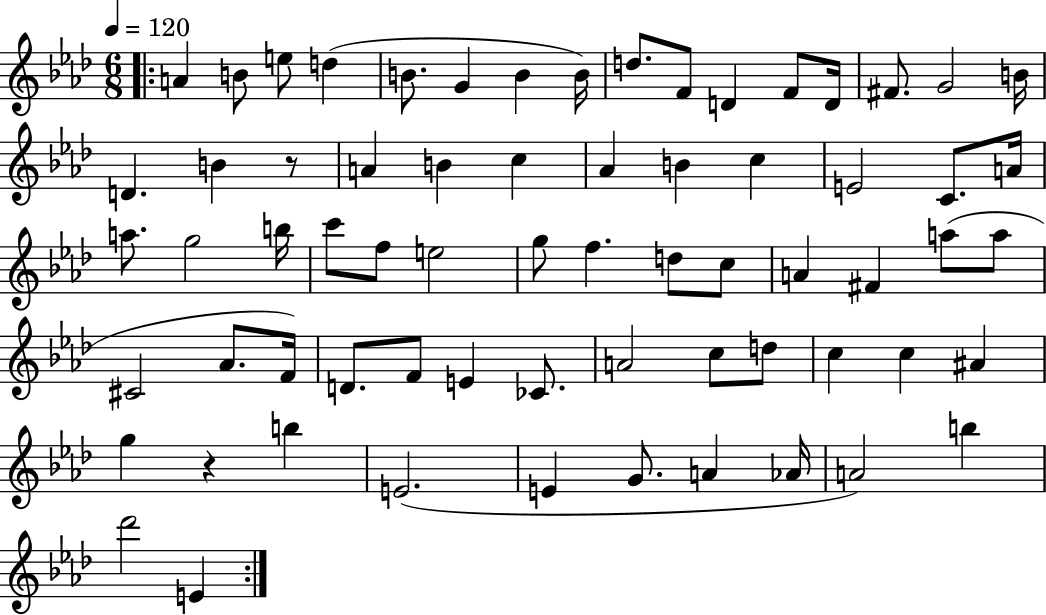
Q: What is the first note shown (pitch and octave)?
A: A4